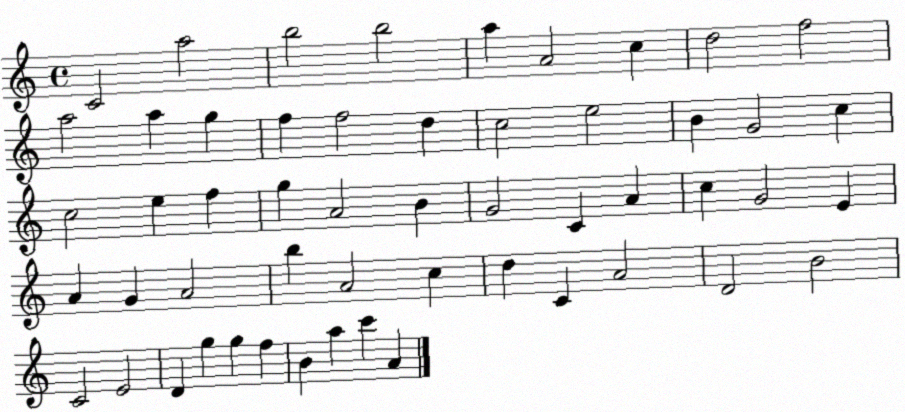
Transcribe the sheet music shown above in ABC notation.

X:1
T:
M:C
L:1/8
K:C
C4 a4 | b4 b4 | a2 A4 c2 | d4 f4 |
a4 a2 g2 | f2 f4 d2 | c4 e4 | B2 G4 c2 |
c4 e2 f2 | g2 A4 B2 | G4 C2 A2 | c2 G4 E2 |
A2 G2 A4 | b2 A4 c2 | d2 C2 A4 | D4 B4 |
C4 E4 | D2 g2 g2 f2 | B2 a2 c'2 A2 |]